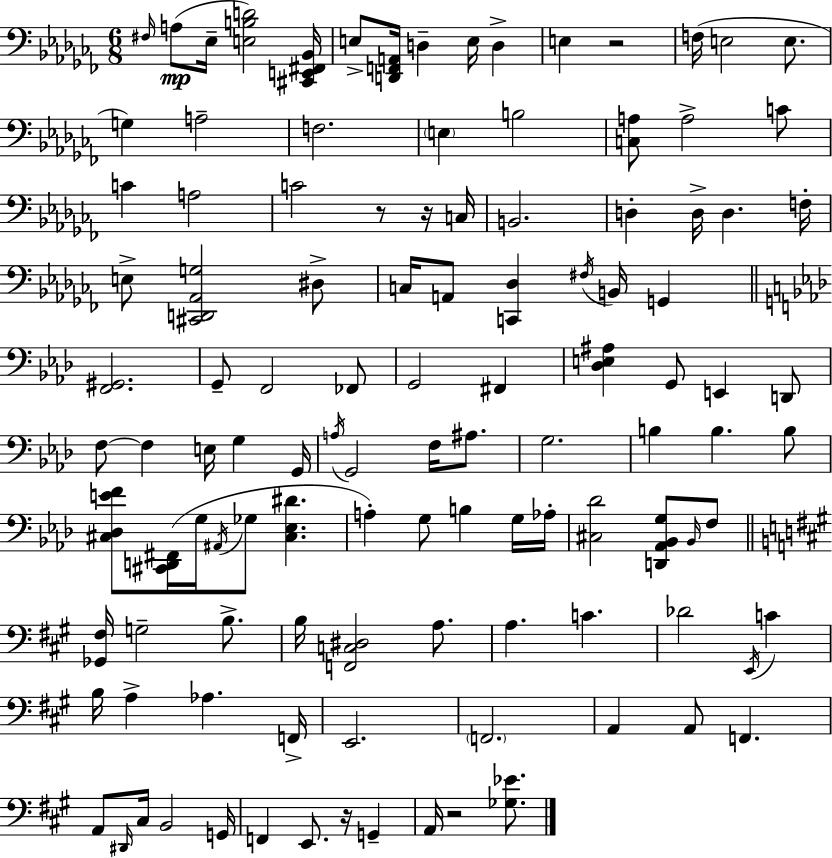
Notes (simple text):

{F#3/s} A3/e Eb3/s [E3,B3,D4]/h [C#2,E2,F#2,Bb2]/s E3/e [D2,F2,A2]/s D3/q E3/s D3/q E3/q R/h F3/s E3/h E3/e. G3/q A3/h F3/h. E3/q B3/h [C3,A3]/e A3/h C4/e C4/q A3/h C4/h R/e R/s C3/s B2/h. D3/q D3/s D3/q. F3/s E3/e [C#2,D2,Ab2,G3]/h D#3/e C3/s A2/e [C2,Db3]/q {F#3/s} B2/s G2/q [F2,G#2]/h. G2/e F2/h Fb2/e G2/h F#2/q [Db3,E3,A#3]/q G2/e E2/q D2/e F3/e F3/q E3/s G3/q G2/s {A3/s} G2/h F3/s A#3/e. G3/h. B3/q B3/q. B3/e [C#3,Db3,E4,F4]/e [C#2,D2,F#2]/s G3/s {A#2/s} Gb3/e [C#3,Eb3,D#4]/q. A3/q G3/e B3/q G3/s Ab3/s [C#3,Db4]/h [D2,Ab2,Bb2,G3]/e {Bb2/s} F3/e [Gb2,F#3]/s G3/h B3/e. B3/s [F2,C3,D#3]/h A3/e. A3/q. C4/q. Db4/h {E2/s} C4/q B3/s A3/q Ab3/q. F2/s E2/h. F2/h. A2/q A2/e F2/q. A2/e {D#2/s} C#3/s B2/h G2/s F2/q E2/e. R/s G2/q A2/s R/h [Gb3,Eb4]/e.